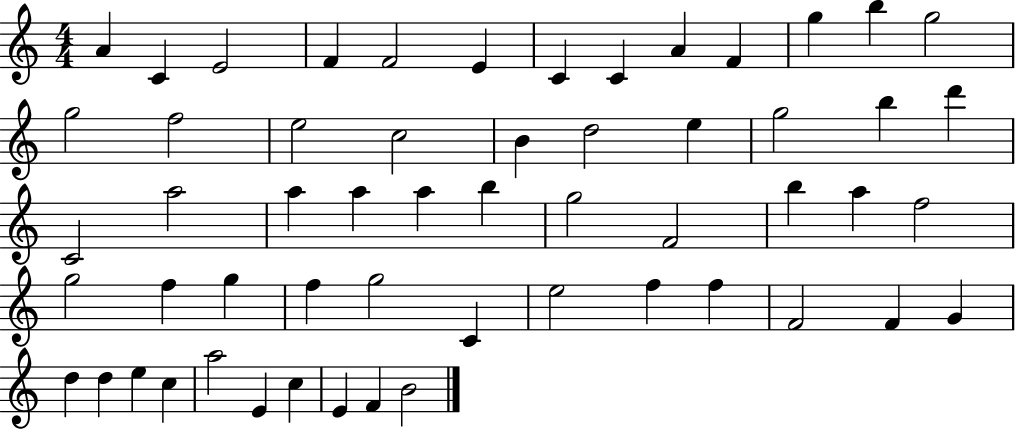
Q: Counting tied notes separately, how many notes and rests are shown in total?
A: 56